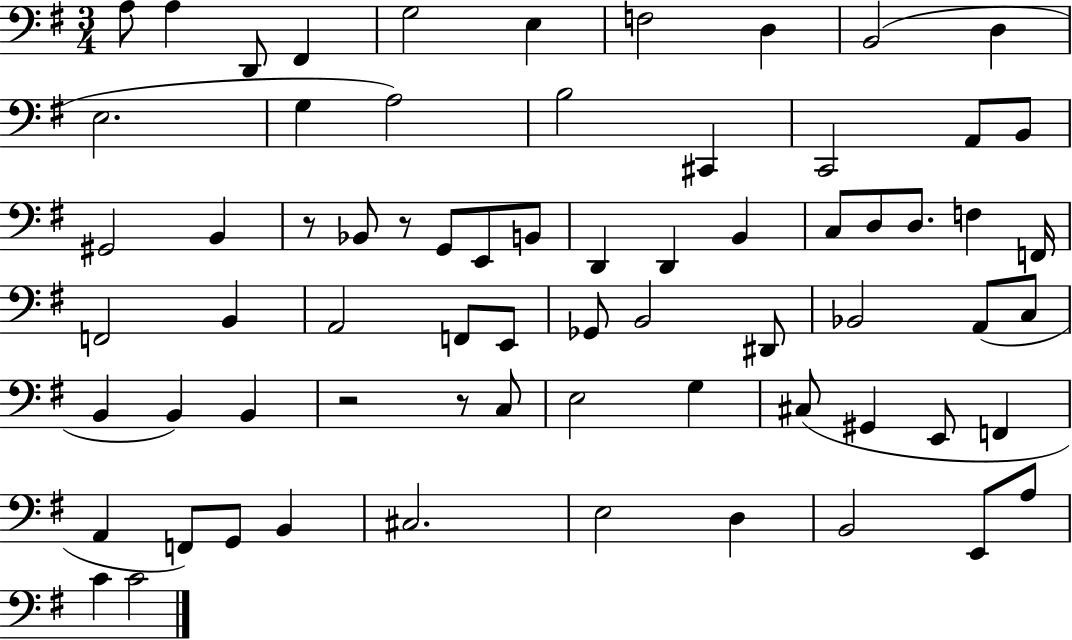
{
  \clef bass
  \numericTimeSignature
  \time 3/4
  \key g \major
  a8 a4 d,8 fis,4 | g2 e4 | f2 d4 | b,2( d4 | \break e2. | g4 a2) | b2 cis,4 | c,2 a,8 b,8 | \break gis,2 b,4 | r8 bes,8 r8 g,8 e,8 b,8 | d,4 d,4 b,4 | c8 d8 d8. f4 f,16 | \break f,2 b,4 | a,2 f,8 e,8 | ges,8 b,2 dis,8 | bes,2 a,8( c8 | \break b,4 b,4) b,4 | r2 r8 c8 | e2 g4 | cis8( gis,4 e,8 f,4 | \break a,4 f,8) g,8 b,4 | cis2. | e2 d4 | b,2 e,8 a8 | \break c'4 c'2 | \bar "|."
}